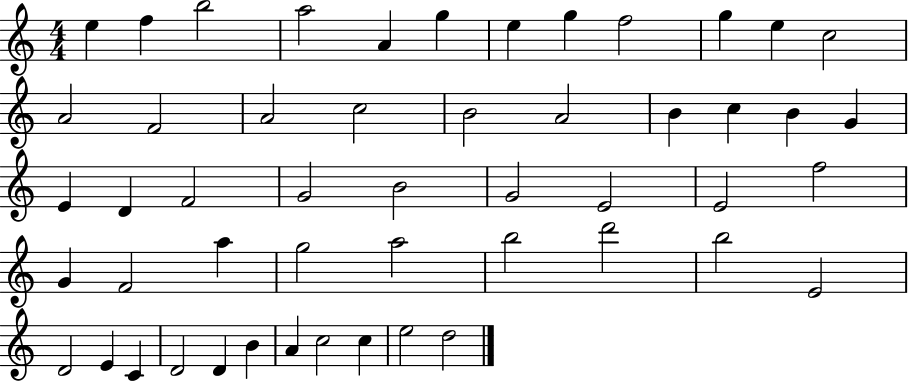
{
  \clef treble
  \numericTimeSignature
  \time 4/4
  \key c \major
  e''4 f''4 b''2 | a''2 a'4 g''4 | e''4 g''4 f''2 | g''4 e''4 c''2 | \break a'2 f'2 | a'2 c''2 | b'2 a'2 | b'4 c''4 b'4 g'4 | \break e'4 d'4 f'2 | g'2 b'2 | g'2 e'2 | e'2 f''2 | \break g'4 f'2 a''4 | g''2 a''2 | b''2 d'''2 | b''2 e'2 | \break d'2 e'4 c'4 | d'2 d'4 b'4 | a'4 c''2 c''4 | e''2 d''2 | \break \bar "|."
}